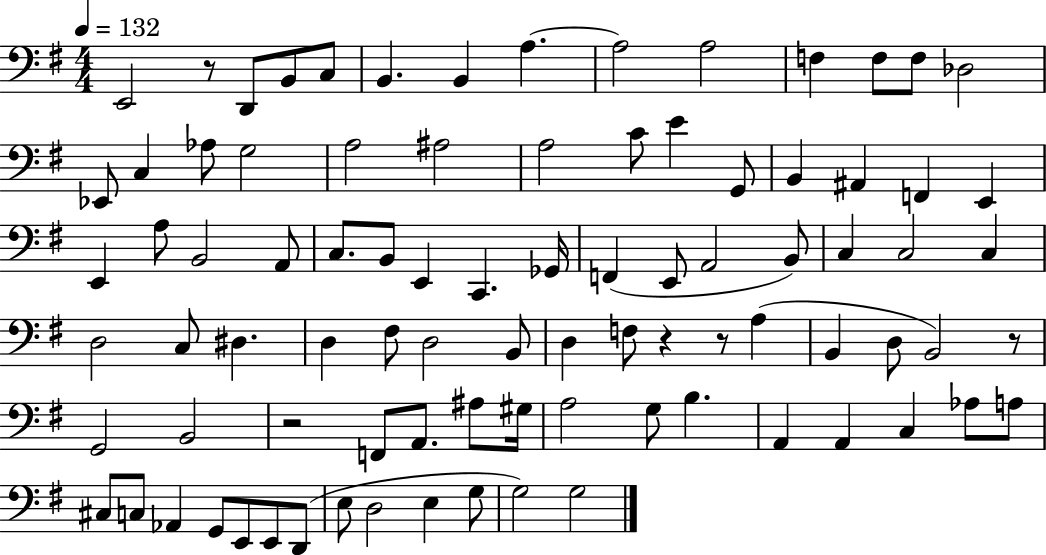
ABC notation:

X:1
T:
M:4/4
L:1/8
Q:1/4=132
K:G clef=bass
E,,4 z D,, B,, C, | B,,3 B,,2 A,3- | A,4 A,4 | =F,2 =F, =F, _D,4 |
_E,, C,2 _A, G,4 | A,4 ^A,4 | A,4 C E2 G,, | B,,2 ^A,,2 =F,,2 E,,2 |
E,,2 A, B,,4 A,, | C,3/2 B,, E,,2 C,,3 _G,,/2 | (=F,,2 E,, A,,4 B,,) | C,2 C,4 C,2 |
D,4 C, ^D,3 | D,2 F, D,4 B,, | D,2 =F, z2 z (A,2 | B,,2 D, B,,4) z |
G,,4 B,,4 | z4 =F,, A,,3/2 ^A, ^G,/2 | A,4 G, B,3 | A,,2 A,,2 C,2 _A, =A, |
^C, =C, _A,,2 G,, E,, E,, (D,, | E, D,4 E,2 G, | G,4) G,4 |]